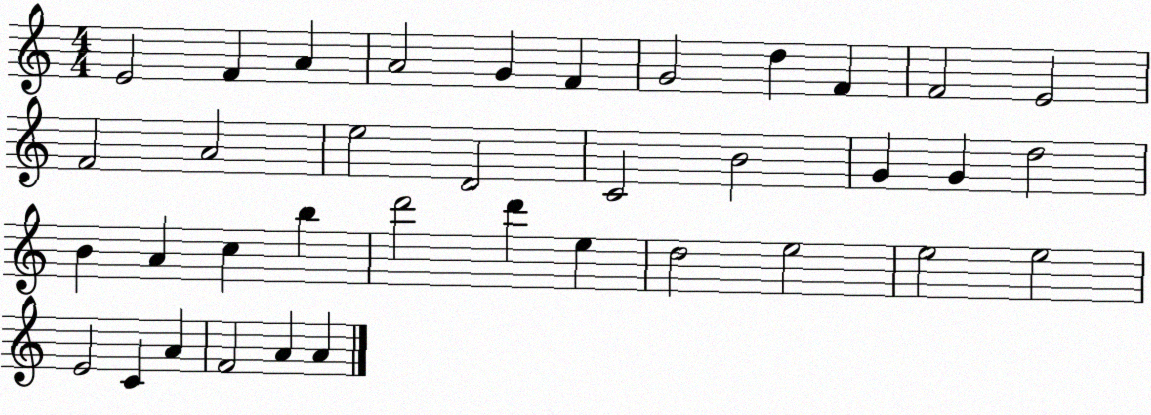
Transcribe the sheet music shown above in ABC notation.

X:1
T:
M:4/4
L:1/8
K:C
E4 F2 A2 | A4 G2 F2 | G4 d2 F2 | F4 E4 |
F4 A4 | e4 D4 | C4 B4 | G2 G2 d4 |
B2 A2 c2 b2 | d'4 d'2 e2 | d4 e4 | e4 e4 |
E4 C2 A2 | F4 A2 A2 |]